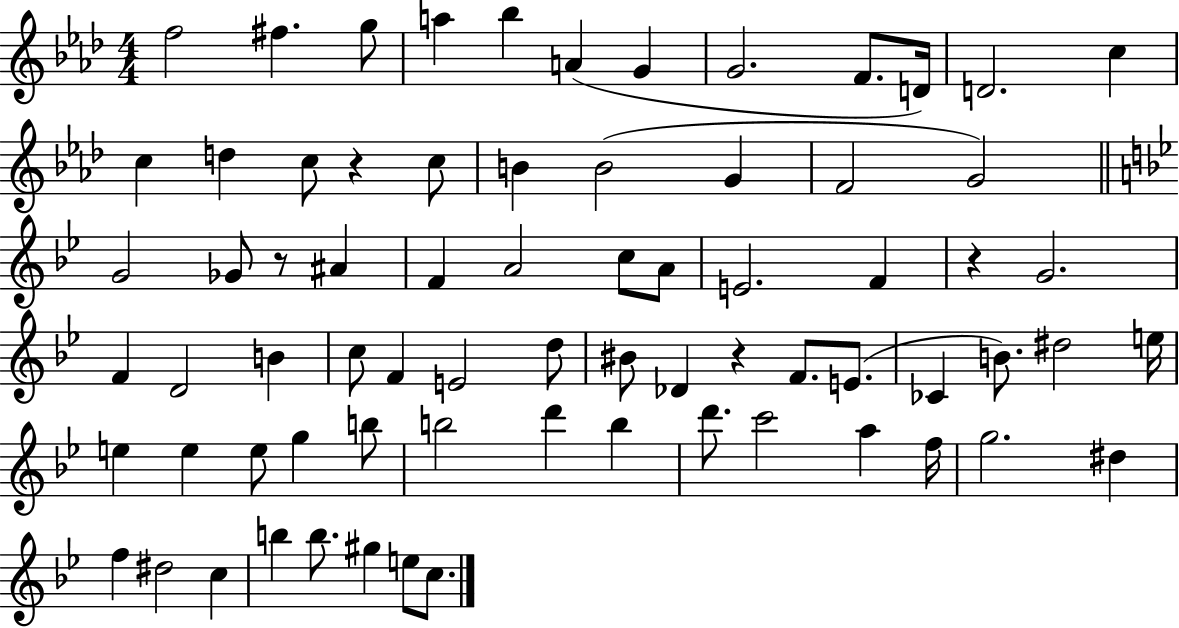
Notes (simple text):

F5/h F#5/q. G5/e A5/q Bb5/q A4/q G4/q G4/h. F4/e. D4/s D4/h. C5/q C5/q D5/q C5/e R/q C5/e B4/q B4/h G4/q F4/h G4/h G4/h Gb4/e R/e A#4/q F4/q A4/h C5/e A4/e E4/h. F4/q R/q G4/h. F4/q D4/h B4/q C5/e F4/q E4/h D5/e B#4/e Db4/q R/q F4/e. E4/e. Cb4/q B4/e. D#5/h E5/s E5/q E5/q E5/e G5/q B5/e B5/h D6/q B5/q D6/e. C6/h A5/q F5/s G5/h. D#5/q F5/q D#5/h C5/q B5/q B5/e. G#5/q E5/e C5/e.